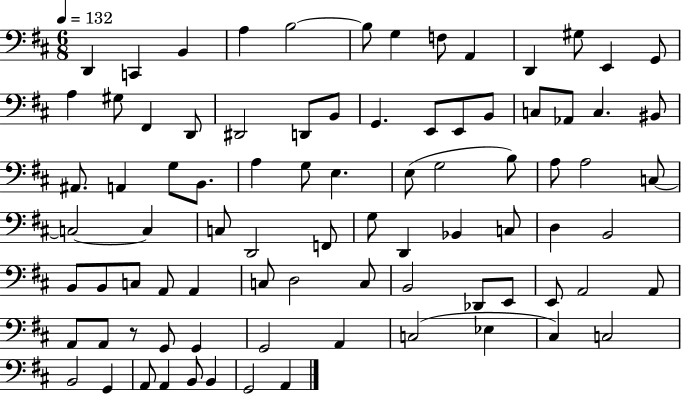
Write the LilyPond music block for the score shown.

{
  \clef bass
  \numericTimeSignature
  \time 6/8
  \key d \major
  \tempo 4 = 132
  d,4 c,4 b,4 | a4 b2~ | b8 g4 f8 a,4 | d,4 gis8 e,4 g,8 | \break a4 gis8 fis,4 d,8 | dis,2 d,8 b,8 | g,4. e,8 e,8 b,8 | c8 aes,8 c4. bis,8 | \break ais,8. a,4 g8 b,8. | a4 g8 e4. | e8( g2 b8) | a8 a2 c8~ | \break c2~ c4 | c8 d,2 f,8 | g8 d,4 bes,4 c8 | d4 b,2 | \break b,8 b,8 c8 a,8 a,4 | c8 d2 c8 | b,2 des,8 e,8 | e,8 a,2 a,8 | \break a,8 a,8 r8 g,8 g,4 | g,2 a,4 | c2( ees4 | cis4) c2 | \break b,2 g,4 | a,8 a,4 b,8 b,4 | g,2 a,4 | \bar "|."
}